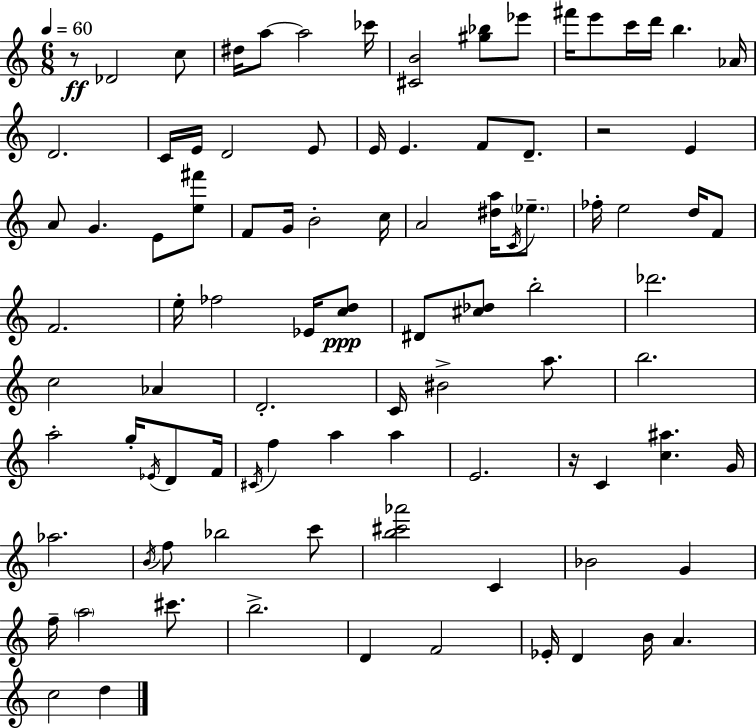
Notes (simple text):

R/e Db4/h C5/e D#5/s A5/e A5/h Cb6/s [C#4,B4]/h [G#5,Bb5]/e Eb6/e F#6/s E6/e C6/s D6/s B5/q. Ab4/s D4/h. C4/s E4/s D4/h E4/e E4/s E4/q. F4/e D4/e. R/h E4/q A4/e G4/q. E4/e [E5,F#6]/e F4/e G4/s B4/h C5/s A4/h [D#5,A5]/s {C4/s} Eb5/e. Fb5/s E5/h D5/s F4/e F4/h. E5/s Fb5/h Eb4/s [C5,D5]/e D#4/e [C#5,Db5]/e B5/h Db6/h. C5/h Ab4/q D4/h. C4/s B#4/h A5/e. B5/h. A5/h G5/s {Eb4/s} D4/e F4/s {C#4/s} F5/q A5/q A5/q E4/h. R/s C4/q [C5,A#5]/q. G4/s Ab5/h. {B4/s} F5/e Bb5/h C6/e [B5,C#6,Ab6]/h C4/q Bb4/h G4/q F5/s A5/h C#6/e. B5/h. D4/q F4/h Eb4/s D4/q B4/s A4/q. C5/h D5/q